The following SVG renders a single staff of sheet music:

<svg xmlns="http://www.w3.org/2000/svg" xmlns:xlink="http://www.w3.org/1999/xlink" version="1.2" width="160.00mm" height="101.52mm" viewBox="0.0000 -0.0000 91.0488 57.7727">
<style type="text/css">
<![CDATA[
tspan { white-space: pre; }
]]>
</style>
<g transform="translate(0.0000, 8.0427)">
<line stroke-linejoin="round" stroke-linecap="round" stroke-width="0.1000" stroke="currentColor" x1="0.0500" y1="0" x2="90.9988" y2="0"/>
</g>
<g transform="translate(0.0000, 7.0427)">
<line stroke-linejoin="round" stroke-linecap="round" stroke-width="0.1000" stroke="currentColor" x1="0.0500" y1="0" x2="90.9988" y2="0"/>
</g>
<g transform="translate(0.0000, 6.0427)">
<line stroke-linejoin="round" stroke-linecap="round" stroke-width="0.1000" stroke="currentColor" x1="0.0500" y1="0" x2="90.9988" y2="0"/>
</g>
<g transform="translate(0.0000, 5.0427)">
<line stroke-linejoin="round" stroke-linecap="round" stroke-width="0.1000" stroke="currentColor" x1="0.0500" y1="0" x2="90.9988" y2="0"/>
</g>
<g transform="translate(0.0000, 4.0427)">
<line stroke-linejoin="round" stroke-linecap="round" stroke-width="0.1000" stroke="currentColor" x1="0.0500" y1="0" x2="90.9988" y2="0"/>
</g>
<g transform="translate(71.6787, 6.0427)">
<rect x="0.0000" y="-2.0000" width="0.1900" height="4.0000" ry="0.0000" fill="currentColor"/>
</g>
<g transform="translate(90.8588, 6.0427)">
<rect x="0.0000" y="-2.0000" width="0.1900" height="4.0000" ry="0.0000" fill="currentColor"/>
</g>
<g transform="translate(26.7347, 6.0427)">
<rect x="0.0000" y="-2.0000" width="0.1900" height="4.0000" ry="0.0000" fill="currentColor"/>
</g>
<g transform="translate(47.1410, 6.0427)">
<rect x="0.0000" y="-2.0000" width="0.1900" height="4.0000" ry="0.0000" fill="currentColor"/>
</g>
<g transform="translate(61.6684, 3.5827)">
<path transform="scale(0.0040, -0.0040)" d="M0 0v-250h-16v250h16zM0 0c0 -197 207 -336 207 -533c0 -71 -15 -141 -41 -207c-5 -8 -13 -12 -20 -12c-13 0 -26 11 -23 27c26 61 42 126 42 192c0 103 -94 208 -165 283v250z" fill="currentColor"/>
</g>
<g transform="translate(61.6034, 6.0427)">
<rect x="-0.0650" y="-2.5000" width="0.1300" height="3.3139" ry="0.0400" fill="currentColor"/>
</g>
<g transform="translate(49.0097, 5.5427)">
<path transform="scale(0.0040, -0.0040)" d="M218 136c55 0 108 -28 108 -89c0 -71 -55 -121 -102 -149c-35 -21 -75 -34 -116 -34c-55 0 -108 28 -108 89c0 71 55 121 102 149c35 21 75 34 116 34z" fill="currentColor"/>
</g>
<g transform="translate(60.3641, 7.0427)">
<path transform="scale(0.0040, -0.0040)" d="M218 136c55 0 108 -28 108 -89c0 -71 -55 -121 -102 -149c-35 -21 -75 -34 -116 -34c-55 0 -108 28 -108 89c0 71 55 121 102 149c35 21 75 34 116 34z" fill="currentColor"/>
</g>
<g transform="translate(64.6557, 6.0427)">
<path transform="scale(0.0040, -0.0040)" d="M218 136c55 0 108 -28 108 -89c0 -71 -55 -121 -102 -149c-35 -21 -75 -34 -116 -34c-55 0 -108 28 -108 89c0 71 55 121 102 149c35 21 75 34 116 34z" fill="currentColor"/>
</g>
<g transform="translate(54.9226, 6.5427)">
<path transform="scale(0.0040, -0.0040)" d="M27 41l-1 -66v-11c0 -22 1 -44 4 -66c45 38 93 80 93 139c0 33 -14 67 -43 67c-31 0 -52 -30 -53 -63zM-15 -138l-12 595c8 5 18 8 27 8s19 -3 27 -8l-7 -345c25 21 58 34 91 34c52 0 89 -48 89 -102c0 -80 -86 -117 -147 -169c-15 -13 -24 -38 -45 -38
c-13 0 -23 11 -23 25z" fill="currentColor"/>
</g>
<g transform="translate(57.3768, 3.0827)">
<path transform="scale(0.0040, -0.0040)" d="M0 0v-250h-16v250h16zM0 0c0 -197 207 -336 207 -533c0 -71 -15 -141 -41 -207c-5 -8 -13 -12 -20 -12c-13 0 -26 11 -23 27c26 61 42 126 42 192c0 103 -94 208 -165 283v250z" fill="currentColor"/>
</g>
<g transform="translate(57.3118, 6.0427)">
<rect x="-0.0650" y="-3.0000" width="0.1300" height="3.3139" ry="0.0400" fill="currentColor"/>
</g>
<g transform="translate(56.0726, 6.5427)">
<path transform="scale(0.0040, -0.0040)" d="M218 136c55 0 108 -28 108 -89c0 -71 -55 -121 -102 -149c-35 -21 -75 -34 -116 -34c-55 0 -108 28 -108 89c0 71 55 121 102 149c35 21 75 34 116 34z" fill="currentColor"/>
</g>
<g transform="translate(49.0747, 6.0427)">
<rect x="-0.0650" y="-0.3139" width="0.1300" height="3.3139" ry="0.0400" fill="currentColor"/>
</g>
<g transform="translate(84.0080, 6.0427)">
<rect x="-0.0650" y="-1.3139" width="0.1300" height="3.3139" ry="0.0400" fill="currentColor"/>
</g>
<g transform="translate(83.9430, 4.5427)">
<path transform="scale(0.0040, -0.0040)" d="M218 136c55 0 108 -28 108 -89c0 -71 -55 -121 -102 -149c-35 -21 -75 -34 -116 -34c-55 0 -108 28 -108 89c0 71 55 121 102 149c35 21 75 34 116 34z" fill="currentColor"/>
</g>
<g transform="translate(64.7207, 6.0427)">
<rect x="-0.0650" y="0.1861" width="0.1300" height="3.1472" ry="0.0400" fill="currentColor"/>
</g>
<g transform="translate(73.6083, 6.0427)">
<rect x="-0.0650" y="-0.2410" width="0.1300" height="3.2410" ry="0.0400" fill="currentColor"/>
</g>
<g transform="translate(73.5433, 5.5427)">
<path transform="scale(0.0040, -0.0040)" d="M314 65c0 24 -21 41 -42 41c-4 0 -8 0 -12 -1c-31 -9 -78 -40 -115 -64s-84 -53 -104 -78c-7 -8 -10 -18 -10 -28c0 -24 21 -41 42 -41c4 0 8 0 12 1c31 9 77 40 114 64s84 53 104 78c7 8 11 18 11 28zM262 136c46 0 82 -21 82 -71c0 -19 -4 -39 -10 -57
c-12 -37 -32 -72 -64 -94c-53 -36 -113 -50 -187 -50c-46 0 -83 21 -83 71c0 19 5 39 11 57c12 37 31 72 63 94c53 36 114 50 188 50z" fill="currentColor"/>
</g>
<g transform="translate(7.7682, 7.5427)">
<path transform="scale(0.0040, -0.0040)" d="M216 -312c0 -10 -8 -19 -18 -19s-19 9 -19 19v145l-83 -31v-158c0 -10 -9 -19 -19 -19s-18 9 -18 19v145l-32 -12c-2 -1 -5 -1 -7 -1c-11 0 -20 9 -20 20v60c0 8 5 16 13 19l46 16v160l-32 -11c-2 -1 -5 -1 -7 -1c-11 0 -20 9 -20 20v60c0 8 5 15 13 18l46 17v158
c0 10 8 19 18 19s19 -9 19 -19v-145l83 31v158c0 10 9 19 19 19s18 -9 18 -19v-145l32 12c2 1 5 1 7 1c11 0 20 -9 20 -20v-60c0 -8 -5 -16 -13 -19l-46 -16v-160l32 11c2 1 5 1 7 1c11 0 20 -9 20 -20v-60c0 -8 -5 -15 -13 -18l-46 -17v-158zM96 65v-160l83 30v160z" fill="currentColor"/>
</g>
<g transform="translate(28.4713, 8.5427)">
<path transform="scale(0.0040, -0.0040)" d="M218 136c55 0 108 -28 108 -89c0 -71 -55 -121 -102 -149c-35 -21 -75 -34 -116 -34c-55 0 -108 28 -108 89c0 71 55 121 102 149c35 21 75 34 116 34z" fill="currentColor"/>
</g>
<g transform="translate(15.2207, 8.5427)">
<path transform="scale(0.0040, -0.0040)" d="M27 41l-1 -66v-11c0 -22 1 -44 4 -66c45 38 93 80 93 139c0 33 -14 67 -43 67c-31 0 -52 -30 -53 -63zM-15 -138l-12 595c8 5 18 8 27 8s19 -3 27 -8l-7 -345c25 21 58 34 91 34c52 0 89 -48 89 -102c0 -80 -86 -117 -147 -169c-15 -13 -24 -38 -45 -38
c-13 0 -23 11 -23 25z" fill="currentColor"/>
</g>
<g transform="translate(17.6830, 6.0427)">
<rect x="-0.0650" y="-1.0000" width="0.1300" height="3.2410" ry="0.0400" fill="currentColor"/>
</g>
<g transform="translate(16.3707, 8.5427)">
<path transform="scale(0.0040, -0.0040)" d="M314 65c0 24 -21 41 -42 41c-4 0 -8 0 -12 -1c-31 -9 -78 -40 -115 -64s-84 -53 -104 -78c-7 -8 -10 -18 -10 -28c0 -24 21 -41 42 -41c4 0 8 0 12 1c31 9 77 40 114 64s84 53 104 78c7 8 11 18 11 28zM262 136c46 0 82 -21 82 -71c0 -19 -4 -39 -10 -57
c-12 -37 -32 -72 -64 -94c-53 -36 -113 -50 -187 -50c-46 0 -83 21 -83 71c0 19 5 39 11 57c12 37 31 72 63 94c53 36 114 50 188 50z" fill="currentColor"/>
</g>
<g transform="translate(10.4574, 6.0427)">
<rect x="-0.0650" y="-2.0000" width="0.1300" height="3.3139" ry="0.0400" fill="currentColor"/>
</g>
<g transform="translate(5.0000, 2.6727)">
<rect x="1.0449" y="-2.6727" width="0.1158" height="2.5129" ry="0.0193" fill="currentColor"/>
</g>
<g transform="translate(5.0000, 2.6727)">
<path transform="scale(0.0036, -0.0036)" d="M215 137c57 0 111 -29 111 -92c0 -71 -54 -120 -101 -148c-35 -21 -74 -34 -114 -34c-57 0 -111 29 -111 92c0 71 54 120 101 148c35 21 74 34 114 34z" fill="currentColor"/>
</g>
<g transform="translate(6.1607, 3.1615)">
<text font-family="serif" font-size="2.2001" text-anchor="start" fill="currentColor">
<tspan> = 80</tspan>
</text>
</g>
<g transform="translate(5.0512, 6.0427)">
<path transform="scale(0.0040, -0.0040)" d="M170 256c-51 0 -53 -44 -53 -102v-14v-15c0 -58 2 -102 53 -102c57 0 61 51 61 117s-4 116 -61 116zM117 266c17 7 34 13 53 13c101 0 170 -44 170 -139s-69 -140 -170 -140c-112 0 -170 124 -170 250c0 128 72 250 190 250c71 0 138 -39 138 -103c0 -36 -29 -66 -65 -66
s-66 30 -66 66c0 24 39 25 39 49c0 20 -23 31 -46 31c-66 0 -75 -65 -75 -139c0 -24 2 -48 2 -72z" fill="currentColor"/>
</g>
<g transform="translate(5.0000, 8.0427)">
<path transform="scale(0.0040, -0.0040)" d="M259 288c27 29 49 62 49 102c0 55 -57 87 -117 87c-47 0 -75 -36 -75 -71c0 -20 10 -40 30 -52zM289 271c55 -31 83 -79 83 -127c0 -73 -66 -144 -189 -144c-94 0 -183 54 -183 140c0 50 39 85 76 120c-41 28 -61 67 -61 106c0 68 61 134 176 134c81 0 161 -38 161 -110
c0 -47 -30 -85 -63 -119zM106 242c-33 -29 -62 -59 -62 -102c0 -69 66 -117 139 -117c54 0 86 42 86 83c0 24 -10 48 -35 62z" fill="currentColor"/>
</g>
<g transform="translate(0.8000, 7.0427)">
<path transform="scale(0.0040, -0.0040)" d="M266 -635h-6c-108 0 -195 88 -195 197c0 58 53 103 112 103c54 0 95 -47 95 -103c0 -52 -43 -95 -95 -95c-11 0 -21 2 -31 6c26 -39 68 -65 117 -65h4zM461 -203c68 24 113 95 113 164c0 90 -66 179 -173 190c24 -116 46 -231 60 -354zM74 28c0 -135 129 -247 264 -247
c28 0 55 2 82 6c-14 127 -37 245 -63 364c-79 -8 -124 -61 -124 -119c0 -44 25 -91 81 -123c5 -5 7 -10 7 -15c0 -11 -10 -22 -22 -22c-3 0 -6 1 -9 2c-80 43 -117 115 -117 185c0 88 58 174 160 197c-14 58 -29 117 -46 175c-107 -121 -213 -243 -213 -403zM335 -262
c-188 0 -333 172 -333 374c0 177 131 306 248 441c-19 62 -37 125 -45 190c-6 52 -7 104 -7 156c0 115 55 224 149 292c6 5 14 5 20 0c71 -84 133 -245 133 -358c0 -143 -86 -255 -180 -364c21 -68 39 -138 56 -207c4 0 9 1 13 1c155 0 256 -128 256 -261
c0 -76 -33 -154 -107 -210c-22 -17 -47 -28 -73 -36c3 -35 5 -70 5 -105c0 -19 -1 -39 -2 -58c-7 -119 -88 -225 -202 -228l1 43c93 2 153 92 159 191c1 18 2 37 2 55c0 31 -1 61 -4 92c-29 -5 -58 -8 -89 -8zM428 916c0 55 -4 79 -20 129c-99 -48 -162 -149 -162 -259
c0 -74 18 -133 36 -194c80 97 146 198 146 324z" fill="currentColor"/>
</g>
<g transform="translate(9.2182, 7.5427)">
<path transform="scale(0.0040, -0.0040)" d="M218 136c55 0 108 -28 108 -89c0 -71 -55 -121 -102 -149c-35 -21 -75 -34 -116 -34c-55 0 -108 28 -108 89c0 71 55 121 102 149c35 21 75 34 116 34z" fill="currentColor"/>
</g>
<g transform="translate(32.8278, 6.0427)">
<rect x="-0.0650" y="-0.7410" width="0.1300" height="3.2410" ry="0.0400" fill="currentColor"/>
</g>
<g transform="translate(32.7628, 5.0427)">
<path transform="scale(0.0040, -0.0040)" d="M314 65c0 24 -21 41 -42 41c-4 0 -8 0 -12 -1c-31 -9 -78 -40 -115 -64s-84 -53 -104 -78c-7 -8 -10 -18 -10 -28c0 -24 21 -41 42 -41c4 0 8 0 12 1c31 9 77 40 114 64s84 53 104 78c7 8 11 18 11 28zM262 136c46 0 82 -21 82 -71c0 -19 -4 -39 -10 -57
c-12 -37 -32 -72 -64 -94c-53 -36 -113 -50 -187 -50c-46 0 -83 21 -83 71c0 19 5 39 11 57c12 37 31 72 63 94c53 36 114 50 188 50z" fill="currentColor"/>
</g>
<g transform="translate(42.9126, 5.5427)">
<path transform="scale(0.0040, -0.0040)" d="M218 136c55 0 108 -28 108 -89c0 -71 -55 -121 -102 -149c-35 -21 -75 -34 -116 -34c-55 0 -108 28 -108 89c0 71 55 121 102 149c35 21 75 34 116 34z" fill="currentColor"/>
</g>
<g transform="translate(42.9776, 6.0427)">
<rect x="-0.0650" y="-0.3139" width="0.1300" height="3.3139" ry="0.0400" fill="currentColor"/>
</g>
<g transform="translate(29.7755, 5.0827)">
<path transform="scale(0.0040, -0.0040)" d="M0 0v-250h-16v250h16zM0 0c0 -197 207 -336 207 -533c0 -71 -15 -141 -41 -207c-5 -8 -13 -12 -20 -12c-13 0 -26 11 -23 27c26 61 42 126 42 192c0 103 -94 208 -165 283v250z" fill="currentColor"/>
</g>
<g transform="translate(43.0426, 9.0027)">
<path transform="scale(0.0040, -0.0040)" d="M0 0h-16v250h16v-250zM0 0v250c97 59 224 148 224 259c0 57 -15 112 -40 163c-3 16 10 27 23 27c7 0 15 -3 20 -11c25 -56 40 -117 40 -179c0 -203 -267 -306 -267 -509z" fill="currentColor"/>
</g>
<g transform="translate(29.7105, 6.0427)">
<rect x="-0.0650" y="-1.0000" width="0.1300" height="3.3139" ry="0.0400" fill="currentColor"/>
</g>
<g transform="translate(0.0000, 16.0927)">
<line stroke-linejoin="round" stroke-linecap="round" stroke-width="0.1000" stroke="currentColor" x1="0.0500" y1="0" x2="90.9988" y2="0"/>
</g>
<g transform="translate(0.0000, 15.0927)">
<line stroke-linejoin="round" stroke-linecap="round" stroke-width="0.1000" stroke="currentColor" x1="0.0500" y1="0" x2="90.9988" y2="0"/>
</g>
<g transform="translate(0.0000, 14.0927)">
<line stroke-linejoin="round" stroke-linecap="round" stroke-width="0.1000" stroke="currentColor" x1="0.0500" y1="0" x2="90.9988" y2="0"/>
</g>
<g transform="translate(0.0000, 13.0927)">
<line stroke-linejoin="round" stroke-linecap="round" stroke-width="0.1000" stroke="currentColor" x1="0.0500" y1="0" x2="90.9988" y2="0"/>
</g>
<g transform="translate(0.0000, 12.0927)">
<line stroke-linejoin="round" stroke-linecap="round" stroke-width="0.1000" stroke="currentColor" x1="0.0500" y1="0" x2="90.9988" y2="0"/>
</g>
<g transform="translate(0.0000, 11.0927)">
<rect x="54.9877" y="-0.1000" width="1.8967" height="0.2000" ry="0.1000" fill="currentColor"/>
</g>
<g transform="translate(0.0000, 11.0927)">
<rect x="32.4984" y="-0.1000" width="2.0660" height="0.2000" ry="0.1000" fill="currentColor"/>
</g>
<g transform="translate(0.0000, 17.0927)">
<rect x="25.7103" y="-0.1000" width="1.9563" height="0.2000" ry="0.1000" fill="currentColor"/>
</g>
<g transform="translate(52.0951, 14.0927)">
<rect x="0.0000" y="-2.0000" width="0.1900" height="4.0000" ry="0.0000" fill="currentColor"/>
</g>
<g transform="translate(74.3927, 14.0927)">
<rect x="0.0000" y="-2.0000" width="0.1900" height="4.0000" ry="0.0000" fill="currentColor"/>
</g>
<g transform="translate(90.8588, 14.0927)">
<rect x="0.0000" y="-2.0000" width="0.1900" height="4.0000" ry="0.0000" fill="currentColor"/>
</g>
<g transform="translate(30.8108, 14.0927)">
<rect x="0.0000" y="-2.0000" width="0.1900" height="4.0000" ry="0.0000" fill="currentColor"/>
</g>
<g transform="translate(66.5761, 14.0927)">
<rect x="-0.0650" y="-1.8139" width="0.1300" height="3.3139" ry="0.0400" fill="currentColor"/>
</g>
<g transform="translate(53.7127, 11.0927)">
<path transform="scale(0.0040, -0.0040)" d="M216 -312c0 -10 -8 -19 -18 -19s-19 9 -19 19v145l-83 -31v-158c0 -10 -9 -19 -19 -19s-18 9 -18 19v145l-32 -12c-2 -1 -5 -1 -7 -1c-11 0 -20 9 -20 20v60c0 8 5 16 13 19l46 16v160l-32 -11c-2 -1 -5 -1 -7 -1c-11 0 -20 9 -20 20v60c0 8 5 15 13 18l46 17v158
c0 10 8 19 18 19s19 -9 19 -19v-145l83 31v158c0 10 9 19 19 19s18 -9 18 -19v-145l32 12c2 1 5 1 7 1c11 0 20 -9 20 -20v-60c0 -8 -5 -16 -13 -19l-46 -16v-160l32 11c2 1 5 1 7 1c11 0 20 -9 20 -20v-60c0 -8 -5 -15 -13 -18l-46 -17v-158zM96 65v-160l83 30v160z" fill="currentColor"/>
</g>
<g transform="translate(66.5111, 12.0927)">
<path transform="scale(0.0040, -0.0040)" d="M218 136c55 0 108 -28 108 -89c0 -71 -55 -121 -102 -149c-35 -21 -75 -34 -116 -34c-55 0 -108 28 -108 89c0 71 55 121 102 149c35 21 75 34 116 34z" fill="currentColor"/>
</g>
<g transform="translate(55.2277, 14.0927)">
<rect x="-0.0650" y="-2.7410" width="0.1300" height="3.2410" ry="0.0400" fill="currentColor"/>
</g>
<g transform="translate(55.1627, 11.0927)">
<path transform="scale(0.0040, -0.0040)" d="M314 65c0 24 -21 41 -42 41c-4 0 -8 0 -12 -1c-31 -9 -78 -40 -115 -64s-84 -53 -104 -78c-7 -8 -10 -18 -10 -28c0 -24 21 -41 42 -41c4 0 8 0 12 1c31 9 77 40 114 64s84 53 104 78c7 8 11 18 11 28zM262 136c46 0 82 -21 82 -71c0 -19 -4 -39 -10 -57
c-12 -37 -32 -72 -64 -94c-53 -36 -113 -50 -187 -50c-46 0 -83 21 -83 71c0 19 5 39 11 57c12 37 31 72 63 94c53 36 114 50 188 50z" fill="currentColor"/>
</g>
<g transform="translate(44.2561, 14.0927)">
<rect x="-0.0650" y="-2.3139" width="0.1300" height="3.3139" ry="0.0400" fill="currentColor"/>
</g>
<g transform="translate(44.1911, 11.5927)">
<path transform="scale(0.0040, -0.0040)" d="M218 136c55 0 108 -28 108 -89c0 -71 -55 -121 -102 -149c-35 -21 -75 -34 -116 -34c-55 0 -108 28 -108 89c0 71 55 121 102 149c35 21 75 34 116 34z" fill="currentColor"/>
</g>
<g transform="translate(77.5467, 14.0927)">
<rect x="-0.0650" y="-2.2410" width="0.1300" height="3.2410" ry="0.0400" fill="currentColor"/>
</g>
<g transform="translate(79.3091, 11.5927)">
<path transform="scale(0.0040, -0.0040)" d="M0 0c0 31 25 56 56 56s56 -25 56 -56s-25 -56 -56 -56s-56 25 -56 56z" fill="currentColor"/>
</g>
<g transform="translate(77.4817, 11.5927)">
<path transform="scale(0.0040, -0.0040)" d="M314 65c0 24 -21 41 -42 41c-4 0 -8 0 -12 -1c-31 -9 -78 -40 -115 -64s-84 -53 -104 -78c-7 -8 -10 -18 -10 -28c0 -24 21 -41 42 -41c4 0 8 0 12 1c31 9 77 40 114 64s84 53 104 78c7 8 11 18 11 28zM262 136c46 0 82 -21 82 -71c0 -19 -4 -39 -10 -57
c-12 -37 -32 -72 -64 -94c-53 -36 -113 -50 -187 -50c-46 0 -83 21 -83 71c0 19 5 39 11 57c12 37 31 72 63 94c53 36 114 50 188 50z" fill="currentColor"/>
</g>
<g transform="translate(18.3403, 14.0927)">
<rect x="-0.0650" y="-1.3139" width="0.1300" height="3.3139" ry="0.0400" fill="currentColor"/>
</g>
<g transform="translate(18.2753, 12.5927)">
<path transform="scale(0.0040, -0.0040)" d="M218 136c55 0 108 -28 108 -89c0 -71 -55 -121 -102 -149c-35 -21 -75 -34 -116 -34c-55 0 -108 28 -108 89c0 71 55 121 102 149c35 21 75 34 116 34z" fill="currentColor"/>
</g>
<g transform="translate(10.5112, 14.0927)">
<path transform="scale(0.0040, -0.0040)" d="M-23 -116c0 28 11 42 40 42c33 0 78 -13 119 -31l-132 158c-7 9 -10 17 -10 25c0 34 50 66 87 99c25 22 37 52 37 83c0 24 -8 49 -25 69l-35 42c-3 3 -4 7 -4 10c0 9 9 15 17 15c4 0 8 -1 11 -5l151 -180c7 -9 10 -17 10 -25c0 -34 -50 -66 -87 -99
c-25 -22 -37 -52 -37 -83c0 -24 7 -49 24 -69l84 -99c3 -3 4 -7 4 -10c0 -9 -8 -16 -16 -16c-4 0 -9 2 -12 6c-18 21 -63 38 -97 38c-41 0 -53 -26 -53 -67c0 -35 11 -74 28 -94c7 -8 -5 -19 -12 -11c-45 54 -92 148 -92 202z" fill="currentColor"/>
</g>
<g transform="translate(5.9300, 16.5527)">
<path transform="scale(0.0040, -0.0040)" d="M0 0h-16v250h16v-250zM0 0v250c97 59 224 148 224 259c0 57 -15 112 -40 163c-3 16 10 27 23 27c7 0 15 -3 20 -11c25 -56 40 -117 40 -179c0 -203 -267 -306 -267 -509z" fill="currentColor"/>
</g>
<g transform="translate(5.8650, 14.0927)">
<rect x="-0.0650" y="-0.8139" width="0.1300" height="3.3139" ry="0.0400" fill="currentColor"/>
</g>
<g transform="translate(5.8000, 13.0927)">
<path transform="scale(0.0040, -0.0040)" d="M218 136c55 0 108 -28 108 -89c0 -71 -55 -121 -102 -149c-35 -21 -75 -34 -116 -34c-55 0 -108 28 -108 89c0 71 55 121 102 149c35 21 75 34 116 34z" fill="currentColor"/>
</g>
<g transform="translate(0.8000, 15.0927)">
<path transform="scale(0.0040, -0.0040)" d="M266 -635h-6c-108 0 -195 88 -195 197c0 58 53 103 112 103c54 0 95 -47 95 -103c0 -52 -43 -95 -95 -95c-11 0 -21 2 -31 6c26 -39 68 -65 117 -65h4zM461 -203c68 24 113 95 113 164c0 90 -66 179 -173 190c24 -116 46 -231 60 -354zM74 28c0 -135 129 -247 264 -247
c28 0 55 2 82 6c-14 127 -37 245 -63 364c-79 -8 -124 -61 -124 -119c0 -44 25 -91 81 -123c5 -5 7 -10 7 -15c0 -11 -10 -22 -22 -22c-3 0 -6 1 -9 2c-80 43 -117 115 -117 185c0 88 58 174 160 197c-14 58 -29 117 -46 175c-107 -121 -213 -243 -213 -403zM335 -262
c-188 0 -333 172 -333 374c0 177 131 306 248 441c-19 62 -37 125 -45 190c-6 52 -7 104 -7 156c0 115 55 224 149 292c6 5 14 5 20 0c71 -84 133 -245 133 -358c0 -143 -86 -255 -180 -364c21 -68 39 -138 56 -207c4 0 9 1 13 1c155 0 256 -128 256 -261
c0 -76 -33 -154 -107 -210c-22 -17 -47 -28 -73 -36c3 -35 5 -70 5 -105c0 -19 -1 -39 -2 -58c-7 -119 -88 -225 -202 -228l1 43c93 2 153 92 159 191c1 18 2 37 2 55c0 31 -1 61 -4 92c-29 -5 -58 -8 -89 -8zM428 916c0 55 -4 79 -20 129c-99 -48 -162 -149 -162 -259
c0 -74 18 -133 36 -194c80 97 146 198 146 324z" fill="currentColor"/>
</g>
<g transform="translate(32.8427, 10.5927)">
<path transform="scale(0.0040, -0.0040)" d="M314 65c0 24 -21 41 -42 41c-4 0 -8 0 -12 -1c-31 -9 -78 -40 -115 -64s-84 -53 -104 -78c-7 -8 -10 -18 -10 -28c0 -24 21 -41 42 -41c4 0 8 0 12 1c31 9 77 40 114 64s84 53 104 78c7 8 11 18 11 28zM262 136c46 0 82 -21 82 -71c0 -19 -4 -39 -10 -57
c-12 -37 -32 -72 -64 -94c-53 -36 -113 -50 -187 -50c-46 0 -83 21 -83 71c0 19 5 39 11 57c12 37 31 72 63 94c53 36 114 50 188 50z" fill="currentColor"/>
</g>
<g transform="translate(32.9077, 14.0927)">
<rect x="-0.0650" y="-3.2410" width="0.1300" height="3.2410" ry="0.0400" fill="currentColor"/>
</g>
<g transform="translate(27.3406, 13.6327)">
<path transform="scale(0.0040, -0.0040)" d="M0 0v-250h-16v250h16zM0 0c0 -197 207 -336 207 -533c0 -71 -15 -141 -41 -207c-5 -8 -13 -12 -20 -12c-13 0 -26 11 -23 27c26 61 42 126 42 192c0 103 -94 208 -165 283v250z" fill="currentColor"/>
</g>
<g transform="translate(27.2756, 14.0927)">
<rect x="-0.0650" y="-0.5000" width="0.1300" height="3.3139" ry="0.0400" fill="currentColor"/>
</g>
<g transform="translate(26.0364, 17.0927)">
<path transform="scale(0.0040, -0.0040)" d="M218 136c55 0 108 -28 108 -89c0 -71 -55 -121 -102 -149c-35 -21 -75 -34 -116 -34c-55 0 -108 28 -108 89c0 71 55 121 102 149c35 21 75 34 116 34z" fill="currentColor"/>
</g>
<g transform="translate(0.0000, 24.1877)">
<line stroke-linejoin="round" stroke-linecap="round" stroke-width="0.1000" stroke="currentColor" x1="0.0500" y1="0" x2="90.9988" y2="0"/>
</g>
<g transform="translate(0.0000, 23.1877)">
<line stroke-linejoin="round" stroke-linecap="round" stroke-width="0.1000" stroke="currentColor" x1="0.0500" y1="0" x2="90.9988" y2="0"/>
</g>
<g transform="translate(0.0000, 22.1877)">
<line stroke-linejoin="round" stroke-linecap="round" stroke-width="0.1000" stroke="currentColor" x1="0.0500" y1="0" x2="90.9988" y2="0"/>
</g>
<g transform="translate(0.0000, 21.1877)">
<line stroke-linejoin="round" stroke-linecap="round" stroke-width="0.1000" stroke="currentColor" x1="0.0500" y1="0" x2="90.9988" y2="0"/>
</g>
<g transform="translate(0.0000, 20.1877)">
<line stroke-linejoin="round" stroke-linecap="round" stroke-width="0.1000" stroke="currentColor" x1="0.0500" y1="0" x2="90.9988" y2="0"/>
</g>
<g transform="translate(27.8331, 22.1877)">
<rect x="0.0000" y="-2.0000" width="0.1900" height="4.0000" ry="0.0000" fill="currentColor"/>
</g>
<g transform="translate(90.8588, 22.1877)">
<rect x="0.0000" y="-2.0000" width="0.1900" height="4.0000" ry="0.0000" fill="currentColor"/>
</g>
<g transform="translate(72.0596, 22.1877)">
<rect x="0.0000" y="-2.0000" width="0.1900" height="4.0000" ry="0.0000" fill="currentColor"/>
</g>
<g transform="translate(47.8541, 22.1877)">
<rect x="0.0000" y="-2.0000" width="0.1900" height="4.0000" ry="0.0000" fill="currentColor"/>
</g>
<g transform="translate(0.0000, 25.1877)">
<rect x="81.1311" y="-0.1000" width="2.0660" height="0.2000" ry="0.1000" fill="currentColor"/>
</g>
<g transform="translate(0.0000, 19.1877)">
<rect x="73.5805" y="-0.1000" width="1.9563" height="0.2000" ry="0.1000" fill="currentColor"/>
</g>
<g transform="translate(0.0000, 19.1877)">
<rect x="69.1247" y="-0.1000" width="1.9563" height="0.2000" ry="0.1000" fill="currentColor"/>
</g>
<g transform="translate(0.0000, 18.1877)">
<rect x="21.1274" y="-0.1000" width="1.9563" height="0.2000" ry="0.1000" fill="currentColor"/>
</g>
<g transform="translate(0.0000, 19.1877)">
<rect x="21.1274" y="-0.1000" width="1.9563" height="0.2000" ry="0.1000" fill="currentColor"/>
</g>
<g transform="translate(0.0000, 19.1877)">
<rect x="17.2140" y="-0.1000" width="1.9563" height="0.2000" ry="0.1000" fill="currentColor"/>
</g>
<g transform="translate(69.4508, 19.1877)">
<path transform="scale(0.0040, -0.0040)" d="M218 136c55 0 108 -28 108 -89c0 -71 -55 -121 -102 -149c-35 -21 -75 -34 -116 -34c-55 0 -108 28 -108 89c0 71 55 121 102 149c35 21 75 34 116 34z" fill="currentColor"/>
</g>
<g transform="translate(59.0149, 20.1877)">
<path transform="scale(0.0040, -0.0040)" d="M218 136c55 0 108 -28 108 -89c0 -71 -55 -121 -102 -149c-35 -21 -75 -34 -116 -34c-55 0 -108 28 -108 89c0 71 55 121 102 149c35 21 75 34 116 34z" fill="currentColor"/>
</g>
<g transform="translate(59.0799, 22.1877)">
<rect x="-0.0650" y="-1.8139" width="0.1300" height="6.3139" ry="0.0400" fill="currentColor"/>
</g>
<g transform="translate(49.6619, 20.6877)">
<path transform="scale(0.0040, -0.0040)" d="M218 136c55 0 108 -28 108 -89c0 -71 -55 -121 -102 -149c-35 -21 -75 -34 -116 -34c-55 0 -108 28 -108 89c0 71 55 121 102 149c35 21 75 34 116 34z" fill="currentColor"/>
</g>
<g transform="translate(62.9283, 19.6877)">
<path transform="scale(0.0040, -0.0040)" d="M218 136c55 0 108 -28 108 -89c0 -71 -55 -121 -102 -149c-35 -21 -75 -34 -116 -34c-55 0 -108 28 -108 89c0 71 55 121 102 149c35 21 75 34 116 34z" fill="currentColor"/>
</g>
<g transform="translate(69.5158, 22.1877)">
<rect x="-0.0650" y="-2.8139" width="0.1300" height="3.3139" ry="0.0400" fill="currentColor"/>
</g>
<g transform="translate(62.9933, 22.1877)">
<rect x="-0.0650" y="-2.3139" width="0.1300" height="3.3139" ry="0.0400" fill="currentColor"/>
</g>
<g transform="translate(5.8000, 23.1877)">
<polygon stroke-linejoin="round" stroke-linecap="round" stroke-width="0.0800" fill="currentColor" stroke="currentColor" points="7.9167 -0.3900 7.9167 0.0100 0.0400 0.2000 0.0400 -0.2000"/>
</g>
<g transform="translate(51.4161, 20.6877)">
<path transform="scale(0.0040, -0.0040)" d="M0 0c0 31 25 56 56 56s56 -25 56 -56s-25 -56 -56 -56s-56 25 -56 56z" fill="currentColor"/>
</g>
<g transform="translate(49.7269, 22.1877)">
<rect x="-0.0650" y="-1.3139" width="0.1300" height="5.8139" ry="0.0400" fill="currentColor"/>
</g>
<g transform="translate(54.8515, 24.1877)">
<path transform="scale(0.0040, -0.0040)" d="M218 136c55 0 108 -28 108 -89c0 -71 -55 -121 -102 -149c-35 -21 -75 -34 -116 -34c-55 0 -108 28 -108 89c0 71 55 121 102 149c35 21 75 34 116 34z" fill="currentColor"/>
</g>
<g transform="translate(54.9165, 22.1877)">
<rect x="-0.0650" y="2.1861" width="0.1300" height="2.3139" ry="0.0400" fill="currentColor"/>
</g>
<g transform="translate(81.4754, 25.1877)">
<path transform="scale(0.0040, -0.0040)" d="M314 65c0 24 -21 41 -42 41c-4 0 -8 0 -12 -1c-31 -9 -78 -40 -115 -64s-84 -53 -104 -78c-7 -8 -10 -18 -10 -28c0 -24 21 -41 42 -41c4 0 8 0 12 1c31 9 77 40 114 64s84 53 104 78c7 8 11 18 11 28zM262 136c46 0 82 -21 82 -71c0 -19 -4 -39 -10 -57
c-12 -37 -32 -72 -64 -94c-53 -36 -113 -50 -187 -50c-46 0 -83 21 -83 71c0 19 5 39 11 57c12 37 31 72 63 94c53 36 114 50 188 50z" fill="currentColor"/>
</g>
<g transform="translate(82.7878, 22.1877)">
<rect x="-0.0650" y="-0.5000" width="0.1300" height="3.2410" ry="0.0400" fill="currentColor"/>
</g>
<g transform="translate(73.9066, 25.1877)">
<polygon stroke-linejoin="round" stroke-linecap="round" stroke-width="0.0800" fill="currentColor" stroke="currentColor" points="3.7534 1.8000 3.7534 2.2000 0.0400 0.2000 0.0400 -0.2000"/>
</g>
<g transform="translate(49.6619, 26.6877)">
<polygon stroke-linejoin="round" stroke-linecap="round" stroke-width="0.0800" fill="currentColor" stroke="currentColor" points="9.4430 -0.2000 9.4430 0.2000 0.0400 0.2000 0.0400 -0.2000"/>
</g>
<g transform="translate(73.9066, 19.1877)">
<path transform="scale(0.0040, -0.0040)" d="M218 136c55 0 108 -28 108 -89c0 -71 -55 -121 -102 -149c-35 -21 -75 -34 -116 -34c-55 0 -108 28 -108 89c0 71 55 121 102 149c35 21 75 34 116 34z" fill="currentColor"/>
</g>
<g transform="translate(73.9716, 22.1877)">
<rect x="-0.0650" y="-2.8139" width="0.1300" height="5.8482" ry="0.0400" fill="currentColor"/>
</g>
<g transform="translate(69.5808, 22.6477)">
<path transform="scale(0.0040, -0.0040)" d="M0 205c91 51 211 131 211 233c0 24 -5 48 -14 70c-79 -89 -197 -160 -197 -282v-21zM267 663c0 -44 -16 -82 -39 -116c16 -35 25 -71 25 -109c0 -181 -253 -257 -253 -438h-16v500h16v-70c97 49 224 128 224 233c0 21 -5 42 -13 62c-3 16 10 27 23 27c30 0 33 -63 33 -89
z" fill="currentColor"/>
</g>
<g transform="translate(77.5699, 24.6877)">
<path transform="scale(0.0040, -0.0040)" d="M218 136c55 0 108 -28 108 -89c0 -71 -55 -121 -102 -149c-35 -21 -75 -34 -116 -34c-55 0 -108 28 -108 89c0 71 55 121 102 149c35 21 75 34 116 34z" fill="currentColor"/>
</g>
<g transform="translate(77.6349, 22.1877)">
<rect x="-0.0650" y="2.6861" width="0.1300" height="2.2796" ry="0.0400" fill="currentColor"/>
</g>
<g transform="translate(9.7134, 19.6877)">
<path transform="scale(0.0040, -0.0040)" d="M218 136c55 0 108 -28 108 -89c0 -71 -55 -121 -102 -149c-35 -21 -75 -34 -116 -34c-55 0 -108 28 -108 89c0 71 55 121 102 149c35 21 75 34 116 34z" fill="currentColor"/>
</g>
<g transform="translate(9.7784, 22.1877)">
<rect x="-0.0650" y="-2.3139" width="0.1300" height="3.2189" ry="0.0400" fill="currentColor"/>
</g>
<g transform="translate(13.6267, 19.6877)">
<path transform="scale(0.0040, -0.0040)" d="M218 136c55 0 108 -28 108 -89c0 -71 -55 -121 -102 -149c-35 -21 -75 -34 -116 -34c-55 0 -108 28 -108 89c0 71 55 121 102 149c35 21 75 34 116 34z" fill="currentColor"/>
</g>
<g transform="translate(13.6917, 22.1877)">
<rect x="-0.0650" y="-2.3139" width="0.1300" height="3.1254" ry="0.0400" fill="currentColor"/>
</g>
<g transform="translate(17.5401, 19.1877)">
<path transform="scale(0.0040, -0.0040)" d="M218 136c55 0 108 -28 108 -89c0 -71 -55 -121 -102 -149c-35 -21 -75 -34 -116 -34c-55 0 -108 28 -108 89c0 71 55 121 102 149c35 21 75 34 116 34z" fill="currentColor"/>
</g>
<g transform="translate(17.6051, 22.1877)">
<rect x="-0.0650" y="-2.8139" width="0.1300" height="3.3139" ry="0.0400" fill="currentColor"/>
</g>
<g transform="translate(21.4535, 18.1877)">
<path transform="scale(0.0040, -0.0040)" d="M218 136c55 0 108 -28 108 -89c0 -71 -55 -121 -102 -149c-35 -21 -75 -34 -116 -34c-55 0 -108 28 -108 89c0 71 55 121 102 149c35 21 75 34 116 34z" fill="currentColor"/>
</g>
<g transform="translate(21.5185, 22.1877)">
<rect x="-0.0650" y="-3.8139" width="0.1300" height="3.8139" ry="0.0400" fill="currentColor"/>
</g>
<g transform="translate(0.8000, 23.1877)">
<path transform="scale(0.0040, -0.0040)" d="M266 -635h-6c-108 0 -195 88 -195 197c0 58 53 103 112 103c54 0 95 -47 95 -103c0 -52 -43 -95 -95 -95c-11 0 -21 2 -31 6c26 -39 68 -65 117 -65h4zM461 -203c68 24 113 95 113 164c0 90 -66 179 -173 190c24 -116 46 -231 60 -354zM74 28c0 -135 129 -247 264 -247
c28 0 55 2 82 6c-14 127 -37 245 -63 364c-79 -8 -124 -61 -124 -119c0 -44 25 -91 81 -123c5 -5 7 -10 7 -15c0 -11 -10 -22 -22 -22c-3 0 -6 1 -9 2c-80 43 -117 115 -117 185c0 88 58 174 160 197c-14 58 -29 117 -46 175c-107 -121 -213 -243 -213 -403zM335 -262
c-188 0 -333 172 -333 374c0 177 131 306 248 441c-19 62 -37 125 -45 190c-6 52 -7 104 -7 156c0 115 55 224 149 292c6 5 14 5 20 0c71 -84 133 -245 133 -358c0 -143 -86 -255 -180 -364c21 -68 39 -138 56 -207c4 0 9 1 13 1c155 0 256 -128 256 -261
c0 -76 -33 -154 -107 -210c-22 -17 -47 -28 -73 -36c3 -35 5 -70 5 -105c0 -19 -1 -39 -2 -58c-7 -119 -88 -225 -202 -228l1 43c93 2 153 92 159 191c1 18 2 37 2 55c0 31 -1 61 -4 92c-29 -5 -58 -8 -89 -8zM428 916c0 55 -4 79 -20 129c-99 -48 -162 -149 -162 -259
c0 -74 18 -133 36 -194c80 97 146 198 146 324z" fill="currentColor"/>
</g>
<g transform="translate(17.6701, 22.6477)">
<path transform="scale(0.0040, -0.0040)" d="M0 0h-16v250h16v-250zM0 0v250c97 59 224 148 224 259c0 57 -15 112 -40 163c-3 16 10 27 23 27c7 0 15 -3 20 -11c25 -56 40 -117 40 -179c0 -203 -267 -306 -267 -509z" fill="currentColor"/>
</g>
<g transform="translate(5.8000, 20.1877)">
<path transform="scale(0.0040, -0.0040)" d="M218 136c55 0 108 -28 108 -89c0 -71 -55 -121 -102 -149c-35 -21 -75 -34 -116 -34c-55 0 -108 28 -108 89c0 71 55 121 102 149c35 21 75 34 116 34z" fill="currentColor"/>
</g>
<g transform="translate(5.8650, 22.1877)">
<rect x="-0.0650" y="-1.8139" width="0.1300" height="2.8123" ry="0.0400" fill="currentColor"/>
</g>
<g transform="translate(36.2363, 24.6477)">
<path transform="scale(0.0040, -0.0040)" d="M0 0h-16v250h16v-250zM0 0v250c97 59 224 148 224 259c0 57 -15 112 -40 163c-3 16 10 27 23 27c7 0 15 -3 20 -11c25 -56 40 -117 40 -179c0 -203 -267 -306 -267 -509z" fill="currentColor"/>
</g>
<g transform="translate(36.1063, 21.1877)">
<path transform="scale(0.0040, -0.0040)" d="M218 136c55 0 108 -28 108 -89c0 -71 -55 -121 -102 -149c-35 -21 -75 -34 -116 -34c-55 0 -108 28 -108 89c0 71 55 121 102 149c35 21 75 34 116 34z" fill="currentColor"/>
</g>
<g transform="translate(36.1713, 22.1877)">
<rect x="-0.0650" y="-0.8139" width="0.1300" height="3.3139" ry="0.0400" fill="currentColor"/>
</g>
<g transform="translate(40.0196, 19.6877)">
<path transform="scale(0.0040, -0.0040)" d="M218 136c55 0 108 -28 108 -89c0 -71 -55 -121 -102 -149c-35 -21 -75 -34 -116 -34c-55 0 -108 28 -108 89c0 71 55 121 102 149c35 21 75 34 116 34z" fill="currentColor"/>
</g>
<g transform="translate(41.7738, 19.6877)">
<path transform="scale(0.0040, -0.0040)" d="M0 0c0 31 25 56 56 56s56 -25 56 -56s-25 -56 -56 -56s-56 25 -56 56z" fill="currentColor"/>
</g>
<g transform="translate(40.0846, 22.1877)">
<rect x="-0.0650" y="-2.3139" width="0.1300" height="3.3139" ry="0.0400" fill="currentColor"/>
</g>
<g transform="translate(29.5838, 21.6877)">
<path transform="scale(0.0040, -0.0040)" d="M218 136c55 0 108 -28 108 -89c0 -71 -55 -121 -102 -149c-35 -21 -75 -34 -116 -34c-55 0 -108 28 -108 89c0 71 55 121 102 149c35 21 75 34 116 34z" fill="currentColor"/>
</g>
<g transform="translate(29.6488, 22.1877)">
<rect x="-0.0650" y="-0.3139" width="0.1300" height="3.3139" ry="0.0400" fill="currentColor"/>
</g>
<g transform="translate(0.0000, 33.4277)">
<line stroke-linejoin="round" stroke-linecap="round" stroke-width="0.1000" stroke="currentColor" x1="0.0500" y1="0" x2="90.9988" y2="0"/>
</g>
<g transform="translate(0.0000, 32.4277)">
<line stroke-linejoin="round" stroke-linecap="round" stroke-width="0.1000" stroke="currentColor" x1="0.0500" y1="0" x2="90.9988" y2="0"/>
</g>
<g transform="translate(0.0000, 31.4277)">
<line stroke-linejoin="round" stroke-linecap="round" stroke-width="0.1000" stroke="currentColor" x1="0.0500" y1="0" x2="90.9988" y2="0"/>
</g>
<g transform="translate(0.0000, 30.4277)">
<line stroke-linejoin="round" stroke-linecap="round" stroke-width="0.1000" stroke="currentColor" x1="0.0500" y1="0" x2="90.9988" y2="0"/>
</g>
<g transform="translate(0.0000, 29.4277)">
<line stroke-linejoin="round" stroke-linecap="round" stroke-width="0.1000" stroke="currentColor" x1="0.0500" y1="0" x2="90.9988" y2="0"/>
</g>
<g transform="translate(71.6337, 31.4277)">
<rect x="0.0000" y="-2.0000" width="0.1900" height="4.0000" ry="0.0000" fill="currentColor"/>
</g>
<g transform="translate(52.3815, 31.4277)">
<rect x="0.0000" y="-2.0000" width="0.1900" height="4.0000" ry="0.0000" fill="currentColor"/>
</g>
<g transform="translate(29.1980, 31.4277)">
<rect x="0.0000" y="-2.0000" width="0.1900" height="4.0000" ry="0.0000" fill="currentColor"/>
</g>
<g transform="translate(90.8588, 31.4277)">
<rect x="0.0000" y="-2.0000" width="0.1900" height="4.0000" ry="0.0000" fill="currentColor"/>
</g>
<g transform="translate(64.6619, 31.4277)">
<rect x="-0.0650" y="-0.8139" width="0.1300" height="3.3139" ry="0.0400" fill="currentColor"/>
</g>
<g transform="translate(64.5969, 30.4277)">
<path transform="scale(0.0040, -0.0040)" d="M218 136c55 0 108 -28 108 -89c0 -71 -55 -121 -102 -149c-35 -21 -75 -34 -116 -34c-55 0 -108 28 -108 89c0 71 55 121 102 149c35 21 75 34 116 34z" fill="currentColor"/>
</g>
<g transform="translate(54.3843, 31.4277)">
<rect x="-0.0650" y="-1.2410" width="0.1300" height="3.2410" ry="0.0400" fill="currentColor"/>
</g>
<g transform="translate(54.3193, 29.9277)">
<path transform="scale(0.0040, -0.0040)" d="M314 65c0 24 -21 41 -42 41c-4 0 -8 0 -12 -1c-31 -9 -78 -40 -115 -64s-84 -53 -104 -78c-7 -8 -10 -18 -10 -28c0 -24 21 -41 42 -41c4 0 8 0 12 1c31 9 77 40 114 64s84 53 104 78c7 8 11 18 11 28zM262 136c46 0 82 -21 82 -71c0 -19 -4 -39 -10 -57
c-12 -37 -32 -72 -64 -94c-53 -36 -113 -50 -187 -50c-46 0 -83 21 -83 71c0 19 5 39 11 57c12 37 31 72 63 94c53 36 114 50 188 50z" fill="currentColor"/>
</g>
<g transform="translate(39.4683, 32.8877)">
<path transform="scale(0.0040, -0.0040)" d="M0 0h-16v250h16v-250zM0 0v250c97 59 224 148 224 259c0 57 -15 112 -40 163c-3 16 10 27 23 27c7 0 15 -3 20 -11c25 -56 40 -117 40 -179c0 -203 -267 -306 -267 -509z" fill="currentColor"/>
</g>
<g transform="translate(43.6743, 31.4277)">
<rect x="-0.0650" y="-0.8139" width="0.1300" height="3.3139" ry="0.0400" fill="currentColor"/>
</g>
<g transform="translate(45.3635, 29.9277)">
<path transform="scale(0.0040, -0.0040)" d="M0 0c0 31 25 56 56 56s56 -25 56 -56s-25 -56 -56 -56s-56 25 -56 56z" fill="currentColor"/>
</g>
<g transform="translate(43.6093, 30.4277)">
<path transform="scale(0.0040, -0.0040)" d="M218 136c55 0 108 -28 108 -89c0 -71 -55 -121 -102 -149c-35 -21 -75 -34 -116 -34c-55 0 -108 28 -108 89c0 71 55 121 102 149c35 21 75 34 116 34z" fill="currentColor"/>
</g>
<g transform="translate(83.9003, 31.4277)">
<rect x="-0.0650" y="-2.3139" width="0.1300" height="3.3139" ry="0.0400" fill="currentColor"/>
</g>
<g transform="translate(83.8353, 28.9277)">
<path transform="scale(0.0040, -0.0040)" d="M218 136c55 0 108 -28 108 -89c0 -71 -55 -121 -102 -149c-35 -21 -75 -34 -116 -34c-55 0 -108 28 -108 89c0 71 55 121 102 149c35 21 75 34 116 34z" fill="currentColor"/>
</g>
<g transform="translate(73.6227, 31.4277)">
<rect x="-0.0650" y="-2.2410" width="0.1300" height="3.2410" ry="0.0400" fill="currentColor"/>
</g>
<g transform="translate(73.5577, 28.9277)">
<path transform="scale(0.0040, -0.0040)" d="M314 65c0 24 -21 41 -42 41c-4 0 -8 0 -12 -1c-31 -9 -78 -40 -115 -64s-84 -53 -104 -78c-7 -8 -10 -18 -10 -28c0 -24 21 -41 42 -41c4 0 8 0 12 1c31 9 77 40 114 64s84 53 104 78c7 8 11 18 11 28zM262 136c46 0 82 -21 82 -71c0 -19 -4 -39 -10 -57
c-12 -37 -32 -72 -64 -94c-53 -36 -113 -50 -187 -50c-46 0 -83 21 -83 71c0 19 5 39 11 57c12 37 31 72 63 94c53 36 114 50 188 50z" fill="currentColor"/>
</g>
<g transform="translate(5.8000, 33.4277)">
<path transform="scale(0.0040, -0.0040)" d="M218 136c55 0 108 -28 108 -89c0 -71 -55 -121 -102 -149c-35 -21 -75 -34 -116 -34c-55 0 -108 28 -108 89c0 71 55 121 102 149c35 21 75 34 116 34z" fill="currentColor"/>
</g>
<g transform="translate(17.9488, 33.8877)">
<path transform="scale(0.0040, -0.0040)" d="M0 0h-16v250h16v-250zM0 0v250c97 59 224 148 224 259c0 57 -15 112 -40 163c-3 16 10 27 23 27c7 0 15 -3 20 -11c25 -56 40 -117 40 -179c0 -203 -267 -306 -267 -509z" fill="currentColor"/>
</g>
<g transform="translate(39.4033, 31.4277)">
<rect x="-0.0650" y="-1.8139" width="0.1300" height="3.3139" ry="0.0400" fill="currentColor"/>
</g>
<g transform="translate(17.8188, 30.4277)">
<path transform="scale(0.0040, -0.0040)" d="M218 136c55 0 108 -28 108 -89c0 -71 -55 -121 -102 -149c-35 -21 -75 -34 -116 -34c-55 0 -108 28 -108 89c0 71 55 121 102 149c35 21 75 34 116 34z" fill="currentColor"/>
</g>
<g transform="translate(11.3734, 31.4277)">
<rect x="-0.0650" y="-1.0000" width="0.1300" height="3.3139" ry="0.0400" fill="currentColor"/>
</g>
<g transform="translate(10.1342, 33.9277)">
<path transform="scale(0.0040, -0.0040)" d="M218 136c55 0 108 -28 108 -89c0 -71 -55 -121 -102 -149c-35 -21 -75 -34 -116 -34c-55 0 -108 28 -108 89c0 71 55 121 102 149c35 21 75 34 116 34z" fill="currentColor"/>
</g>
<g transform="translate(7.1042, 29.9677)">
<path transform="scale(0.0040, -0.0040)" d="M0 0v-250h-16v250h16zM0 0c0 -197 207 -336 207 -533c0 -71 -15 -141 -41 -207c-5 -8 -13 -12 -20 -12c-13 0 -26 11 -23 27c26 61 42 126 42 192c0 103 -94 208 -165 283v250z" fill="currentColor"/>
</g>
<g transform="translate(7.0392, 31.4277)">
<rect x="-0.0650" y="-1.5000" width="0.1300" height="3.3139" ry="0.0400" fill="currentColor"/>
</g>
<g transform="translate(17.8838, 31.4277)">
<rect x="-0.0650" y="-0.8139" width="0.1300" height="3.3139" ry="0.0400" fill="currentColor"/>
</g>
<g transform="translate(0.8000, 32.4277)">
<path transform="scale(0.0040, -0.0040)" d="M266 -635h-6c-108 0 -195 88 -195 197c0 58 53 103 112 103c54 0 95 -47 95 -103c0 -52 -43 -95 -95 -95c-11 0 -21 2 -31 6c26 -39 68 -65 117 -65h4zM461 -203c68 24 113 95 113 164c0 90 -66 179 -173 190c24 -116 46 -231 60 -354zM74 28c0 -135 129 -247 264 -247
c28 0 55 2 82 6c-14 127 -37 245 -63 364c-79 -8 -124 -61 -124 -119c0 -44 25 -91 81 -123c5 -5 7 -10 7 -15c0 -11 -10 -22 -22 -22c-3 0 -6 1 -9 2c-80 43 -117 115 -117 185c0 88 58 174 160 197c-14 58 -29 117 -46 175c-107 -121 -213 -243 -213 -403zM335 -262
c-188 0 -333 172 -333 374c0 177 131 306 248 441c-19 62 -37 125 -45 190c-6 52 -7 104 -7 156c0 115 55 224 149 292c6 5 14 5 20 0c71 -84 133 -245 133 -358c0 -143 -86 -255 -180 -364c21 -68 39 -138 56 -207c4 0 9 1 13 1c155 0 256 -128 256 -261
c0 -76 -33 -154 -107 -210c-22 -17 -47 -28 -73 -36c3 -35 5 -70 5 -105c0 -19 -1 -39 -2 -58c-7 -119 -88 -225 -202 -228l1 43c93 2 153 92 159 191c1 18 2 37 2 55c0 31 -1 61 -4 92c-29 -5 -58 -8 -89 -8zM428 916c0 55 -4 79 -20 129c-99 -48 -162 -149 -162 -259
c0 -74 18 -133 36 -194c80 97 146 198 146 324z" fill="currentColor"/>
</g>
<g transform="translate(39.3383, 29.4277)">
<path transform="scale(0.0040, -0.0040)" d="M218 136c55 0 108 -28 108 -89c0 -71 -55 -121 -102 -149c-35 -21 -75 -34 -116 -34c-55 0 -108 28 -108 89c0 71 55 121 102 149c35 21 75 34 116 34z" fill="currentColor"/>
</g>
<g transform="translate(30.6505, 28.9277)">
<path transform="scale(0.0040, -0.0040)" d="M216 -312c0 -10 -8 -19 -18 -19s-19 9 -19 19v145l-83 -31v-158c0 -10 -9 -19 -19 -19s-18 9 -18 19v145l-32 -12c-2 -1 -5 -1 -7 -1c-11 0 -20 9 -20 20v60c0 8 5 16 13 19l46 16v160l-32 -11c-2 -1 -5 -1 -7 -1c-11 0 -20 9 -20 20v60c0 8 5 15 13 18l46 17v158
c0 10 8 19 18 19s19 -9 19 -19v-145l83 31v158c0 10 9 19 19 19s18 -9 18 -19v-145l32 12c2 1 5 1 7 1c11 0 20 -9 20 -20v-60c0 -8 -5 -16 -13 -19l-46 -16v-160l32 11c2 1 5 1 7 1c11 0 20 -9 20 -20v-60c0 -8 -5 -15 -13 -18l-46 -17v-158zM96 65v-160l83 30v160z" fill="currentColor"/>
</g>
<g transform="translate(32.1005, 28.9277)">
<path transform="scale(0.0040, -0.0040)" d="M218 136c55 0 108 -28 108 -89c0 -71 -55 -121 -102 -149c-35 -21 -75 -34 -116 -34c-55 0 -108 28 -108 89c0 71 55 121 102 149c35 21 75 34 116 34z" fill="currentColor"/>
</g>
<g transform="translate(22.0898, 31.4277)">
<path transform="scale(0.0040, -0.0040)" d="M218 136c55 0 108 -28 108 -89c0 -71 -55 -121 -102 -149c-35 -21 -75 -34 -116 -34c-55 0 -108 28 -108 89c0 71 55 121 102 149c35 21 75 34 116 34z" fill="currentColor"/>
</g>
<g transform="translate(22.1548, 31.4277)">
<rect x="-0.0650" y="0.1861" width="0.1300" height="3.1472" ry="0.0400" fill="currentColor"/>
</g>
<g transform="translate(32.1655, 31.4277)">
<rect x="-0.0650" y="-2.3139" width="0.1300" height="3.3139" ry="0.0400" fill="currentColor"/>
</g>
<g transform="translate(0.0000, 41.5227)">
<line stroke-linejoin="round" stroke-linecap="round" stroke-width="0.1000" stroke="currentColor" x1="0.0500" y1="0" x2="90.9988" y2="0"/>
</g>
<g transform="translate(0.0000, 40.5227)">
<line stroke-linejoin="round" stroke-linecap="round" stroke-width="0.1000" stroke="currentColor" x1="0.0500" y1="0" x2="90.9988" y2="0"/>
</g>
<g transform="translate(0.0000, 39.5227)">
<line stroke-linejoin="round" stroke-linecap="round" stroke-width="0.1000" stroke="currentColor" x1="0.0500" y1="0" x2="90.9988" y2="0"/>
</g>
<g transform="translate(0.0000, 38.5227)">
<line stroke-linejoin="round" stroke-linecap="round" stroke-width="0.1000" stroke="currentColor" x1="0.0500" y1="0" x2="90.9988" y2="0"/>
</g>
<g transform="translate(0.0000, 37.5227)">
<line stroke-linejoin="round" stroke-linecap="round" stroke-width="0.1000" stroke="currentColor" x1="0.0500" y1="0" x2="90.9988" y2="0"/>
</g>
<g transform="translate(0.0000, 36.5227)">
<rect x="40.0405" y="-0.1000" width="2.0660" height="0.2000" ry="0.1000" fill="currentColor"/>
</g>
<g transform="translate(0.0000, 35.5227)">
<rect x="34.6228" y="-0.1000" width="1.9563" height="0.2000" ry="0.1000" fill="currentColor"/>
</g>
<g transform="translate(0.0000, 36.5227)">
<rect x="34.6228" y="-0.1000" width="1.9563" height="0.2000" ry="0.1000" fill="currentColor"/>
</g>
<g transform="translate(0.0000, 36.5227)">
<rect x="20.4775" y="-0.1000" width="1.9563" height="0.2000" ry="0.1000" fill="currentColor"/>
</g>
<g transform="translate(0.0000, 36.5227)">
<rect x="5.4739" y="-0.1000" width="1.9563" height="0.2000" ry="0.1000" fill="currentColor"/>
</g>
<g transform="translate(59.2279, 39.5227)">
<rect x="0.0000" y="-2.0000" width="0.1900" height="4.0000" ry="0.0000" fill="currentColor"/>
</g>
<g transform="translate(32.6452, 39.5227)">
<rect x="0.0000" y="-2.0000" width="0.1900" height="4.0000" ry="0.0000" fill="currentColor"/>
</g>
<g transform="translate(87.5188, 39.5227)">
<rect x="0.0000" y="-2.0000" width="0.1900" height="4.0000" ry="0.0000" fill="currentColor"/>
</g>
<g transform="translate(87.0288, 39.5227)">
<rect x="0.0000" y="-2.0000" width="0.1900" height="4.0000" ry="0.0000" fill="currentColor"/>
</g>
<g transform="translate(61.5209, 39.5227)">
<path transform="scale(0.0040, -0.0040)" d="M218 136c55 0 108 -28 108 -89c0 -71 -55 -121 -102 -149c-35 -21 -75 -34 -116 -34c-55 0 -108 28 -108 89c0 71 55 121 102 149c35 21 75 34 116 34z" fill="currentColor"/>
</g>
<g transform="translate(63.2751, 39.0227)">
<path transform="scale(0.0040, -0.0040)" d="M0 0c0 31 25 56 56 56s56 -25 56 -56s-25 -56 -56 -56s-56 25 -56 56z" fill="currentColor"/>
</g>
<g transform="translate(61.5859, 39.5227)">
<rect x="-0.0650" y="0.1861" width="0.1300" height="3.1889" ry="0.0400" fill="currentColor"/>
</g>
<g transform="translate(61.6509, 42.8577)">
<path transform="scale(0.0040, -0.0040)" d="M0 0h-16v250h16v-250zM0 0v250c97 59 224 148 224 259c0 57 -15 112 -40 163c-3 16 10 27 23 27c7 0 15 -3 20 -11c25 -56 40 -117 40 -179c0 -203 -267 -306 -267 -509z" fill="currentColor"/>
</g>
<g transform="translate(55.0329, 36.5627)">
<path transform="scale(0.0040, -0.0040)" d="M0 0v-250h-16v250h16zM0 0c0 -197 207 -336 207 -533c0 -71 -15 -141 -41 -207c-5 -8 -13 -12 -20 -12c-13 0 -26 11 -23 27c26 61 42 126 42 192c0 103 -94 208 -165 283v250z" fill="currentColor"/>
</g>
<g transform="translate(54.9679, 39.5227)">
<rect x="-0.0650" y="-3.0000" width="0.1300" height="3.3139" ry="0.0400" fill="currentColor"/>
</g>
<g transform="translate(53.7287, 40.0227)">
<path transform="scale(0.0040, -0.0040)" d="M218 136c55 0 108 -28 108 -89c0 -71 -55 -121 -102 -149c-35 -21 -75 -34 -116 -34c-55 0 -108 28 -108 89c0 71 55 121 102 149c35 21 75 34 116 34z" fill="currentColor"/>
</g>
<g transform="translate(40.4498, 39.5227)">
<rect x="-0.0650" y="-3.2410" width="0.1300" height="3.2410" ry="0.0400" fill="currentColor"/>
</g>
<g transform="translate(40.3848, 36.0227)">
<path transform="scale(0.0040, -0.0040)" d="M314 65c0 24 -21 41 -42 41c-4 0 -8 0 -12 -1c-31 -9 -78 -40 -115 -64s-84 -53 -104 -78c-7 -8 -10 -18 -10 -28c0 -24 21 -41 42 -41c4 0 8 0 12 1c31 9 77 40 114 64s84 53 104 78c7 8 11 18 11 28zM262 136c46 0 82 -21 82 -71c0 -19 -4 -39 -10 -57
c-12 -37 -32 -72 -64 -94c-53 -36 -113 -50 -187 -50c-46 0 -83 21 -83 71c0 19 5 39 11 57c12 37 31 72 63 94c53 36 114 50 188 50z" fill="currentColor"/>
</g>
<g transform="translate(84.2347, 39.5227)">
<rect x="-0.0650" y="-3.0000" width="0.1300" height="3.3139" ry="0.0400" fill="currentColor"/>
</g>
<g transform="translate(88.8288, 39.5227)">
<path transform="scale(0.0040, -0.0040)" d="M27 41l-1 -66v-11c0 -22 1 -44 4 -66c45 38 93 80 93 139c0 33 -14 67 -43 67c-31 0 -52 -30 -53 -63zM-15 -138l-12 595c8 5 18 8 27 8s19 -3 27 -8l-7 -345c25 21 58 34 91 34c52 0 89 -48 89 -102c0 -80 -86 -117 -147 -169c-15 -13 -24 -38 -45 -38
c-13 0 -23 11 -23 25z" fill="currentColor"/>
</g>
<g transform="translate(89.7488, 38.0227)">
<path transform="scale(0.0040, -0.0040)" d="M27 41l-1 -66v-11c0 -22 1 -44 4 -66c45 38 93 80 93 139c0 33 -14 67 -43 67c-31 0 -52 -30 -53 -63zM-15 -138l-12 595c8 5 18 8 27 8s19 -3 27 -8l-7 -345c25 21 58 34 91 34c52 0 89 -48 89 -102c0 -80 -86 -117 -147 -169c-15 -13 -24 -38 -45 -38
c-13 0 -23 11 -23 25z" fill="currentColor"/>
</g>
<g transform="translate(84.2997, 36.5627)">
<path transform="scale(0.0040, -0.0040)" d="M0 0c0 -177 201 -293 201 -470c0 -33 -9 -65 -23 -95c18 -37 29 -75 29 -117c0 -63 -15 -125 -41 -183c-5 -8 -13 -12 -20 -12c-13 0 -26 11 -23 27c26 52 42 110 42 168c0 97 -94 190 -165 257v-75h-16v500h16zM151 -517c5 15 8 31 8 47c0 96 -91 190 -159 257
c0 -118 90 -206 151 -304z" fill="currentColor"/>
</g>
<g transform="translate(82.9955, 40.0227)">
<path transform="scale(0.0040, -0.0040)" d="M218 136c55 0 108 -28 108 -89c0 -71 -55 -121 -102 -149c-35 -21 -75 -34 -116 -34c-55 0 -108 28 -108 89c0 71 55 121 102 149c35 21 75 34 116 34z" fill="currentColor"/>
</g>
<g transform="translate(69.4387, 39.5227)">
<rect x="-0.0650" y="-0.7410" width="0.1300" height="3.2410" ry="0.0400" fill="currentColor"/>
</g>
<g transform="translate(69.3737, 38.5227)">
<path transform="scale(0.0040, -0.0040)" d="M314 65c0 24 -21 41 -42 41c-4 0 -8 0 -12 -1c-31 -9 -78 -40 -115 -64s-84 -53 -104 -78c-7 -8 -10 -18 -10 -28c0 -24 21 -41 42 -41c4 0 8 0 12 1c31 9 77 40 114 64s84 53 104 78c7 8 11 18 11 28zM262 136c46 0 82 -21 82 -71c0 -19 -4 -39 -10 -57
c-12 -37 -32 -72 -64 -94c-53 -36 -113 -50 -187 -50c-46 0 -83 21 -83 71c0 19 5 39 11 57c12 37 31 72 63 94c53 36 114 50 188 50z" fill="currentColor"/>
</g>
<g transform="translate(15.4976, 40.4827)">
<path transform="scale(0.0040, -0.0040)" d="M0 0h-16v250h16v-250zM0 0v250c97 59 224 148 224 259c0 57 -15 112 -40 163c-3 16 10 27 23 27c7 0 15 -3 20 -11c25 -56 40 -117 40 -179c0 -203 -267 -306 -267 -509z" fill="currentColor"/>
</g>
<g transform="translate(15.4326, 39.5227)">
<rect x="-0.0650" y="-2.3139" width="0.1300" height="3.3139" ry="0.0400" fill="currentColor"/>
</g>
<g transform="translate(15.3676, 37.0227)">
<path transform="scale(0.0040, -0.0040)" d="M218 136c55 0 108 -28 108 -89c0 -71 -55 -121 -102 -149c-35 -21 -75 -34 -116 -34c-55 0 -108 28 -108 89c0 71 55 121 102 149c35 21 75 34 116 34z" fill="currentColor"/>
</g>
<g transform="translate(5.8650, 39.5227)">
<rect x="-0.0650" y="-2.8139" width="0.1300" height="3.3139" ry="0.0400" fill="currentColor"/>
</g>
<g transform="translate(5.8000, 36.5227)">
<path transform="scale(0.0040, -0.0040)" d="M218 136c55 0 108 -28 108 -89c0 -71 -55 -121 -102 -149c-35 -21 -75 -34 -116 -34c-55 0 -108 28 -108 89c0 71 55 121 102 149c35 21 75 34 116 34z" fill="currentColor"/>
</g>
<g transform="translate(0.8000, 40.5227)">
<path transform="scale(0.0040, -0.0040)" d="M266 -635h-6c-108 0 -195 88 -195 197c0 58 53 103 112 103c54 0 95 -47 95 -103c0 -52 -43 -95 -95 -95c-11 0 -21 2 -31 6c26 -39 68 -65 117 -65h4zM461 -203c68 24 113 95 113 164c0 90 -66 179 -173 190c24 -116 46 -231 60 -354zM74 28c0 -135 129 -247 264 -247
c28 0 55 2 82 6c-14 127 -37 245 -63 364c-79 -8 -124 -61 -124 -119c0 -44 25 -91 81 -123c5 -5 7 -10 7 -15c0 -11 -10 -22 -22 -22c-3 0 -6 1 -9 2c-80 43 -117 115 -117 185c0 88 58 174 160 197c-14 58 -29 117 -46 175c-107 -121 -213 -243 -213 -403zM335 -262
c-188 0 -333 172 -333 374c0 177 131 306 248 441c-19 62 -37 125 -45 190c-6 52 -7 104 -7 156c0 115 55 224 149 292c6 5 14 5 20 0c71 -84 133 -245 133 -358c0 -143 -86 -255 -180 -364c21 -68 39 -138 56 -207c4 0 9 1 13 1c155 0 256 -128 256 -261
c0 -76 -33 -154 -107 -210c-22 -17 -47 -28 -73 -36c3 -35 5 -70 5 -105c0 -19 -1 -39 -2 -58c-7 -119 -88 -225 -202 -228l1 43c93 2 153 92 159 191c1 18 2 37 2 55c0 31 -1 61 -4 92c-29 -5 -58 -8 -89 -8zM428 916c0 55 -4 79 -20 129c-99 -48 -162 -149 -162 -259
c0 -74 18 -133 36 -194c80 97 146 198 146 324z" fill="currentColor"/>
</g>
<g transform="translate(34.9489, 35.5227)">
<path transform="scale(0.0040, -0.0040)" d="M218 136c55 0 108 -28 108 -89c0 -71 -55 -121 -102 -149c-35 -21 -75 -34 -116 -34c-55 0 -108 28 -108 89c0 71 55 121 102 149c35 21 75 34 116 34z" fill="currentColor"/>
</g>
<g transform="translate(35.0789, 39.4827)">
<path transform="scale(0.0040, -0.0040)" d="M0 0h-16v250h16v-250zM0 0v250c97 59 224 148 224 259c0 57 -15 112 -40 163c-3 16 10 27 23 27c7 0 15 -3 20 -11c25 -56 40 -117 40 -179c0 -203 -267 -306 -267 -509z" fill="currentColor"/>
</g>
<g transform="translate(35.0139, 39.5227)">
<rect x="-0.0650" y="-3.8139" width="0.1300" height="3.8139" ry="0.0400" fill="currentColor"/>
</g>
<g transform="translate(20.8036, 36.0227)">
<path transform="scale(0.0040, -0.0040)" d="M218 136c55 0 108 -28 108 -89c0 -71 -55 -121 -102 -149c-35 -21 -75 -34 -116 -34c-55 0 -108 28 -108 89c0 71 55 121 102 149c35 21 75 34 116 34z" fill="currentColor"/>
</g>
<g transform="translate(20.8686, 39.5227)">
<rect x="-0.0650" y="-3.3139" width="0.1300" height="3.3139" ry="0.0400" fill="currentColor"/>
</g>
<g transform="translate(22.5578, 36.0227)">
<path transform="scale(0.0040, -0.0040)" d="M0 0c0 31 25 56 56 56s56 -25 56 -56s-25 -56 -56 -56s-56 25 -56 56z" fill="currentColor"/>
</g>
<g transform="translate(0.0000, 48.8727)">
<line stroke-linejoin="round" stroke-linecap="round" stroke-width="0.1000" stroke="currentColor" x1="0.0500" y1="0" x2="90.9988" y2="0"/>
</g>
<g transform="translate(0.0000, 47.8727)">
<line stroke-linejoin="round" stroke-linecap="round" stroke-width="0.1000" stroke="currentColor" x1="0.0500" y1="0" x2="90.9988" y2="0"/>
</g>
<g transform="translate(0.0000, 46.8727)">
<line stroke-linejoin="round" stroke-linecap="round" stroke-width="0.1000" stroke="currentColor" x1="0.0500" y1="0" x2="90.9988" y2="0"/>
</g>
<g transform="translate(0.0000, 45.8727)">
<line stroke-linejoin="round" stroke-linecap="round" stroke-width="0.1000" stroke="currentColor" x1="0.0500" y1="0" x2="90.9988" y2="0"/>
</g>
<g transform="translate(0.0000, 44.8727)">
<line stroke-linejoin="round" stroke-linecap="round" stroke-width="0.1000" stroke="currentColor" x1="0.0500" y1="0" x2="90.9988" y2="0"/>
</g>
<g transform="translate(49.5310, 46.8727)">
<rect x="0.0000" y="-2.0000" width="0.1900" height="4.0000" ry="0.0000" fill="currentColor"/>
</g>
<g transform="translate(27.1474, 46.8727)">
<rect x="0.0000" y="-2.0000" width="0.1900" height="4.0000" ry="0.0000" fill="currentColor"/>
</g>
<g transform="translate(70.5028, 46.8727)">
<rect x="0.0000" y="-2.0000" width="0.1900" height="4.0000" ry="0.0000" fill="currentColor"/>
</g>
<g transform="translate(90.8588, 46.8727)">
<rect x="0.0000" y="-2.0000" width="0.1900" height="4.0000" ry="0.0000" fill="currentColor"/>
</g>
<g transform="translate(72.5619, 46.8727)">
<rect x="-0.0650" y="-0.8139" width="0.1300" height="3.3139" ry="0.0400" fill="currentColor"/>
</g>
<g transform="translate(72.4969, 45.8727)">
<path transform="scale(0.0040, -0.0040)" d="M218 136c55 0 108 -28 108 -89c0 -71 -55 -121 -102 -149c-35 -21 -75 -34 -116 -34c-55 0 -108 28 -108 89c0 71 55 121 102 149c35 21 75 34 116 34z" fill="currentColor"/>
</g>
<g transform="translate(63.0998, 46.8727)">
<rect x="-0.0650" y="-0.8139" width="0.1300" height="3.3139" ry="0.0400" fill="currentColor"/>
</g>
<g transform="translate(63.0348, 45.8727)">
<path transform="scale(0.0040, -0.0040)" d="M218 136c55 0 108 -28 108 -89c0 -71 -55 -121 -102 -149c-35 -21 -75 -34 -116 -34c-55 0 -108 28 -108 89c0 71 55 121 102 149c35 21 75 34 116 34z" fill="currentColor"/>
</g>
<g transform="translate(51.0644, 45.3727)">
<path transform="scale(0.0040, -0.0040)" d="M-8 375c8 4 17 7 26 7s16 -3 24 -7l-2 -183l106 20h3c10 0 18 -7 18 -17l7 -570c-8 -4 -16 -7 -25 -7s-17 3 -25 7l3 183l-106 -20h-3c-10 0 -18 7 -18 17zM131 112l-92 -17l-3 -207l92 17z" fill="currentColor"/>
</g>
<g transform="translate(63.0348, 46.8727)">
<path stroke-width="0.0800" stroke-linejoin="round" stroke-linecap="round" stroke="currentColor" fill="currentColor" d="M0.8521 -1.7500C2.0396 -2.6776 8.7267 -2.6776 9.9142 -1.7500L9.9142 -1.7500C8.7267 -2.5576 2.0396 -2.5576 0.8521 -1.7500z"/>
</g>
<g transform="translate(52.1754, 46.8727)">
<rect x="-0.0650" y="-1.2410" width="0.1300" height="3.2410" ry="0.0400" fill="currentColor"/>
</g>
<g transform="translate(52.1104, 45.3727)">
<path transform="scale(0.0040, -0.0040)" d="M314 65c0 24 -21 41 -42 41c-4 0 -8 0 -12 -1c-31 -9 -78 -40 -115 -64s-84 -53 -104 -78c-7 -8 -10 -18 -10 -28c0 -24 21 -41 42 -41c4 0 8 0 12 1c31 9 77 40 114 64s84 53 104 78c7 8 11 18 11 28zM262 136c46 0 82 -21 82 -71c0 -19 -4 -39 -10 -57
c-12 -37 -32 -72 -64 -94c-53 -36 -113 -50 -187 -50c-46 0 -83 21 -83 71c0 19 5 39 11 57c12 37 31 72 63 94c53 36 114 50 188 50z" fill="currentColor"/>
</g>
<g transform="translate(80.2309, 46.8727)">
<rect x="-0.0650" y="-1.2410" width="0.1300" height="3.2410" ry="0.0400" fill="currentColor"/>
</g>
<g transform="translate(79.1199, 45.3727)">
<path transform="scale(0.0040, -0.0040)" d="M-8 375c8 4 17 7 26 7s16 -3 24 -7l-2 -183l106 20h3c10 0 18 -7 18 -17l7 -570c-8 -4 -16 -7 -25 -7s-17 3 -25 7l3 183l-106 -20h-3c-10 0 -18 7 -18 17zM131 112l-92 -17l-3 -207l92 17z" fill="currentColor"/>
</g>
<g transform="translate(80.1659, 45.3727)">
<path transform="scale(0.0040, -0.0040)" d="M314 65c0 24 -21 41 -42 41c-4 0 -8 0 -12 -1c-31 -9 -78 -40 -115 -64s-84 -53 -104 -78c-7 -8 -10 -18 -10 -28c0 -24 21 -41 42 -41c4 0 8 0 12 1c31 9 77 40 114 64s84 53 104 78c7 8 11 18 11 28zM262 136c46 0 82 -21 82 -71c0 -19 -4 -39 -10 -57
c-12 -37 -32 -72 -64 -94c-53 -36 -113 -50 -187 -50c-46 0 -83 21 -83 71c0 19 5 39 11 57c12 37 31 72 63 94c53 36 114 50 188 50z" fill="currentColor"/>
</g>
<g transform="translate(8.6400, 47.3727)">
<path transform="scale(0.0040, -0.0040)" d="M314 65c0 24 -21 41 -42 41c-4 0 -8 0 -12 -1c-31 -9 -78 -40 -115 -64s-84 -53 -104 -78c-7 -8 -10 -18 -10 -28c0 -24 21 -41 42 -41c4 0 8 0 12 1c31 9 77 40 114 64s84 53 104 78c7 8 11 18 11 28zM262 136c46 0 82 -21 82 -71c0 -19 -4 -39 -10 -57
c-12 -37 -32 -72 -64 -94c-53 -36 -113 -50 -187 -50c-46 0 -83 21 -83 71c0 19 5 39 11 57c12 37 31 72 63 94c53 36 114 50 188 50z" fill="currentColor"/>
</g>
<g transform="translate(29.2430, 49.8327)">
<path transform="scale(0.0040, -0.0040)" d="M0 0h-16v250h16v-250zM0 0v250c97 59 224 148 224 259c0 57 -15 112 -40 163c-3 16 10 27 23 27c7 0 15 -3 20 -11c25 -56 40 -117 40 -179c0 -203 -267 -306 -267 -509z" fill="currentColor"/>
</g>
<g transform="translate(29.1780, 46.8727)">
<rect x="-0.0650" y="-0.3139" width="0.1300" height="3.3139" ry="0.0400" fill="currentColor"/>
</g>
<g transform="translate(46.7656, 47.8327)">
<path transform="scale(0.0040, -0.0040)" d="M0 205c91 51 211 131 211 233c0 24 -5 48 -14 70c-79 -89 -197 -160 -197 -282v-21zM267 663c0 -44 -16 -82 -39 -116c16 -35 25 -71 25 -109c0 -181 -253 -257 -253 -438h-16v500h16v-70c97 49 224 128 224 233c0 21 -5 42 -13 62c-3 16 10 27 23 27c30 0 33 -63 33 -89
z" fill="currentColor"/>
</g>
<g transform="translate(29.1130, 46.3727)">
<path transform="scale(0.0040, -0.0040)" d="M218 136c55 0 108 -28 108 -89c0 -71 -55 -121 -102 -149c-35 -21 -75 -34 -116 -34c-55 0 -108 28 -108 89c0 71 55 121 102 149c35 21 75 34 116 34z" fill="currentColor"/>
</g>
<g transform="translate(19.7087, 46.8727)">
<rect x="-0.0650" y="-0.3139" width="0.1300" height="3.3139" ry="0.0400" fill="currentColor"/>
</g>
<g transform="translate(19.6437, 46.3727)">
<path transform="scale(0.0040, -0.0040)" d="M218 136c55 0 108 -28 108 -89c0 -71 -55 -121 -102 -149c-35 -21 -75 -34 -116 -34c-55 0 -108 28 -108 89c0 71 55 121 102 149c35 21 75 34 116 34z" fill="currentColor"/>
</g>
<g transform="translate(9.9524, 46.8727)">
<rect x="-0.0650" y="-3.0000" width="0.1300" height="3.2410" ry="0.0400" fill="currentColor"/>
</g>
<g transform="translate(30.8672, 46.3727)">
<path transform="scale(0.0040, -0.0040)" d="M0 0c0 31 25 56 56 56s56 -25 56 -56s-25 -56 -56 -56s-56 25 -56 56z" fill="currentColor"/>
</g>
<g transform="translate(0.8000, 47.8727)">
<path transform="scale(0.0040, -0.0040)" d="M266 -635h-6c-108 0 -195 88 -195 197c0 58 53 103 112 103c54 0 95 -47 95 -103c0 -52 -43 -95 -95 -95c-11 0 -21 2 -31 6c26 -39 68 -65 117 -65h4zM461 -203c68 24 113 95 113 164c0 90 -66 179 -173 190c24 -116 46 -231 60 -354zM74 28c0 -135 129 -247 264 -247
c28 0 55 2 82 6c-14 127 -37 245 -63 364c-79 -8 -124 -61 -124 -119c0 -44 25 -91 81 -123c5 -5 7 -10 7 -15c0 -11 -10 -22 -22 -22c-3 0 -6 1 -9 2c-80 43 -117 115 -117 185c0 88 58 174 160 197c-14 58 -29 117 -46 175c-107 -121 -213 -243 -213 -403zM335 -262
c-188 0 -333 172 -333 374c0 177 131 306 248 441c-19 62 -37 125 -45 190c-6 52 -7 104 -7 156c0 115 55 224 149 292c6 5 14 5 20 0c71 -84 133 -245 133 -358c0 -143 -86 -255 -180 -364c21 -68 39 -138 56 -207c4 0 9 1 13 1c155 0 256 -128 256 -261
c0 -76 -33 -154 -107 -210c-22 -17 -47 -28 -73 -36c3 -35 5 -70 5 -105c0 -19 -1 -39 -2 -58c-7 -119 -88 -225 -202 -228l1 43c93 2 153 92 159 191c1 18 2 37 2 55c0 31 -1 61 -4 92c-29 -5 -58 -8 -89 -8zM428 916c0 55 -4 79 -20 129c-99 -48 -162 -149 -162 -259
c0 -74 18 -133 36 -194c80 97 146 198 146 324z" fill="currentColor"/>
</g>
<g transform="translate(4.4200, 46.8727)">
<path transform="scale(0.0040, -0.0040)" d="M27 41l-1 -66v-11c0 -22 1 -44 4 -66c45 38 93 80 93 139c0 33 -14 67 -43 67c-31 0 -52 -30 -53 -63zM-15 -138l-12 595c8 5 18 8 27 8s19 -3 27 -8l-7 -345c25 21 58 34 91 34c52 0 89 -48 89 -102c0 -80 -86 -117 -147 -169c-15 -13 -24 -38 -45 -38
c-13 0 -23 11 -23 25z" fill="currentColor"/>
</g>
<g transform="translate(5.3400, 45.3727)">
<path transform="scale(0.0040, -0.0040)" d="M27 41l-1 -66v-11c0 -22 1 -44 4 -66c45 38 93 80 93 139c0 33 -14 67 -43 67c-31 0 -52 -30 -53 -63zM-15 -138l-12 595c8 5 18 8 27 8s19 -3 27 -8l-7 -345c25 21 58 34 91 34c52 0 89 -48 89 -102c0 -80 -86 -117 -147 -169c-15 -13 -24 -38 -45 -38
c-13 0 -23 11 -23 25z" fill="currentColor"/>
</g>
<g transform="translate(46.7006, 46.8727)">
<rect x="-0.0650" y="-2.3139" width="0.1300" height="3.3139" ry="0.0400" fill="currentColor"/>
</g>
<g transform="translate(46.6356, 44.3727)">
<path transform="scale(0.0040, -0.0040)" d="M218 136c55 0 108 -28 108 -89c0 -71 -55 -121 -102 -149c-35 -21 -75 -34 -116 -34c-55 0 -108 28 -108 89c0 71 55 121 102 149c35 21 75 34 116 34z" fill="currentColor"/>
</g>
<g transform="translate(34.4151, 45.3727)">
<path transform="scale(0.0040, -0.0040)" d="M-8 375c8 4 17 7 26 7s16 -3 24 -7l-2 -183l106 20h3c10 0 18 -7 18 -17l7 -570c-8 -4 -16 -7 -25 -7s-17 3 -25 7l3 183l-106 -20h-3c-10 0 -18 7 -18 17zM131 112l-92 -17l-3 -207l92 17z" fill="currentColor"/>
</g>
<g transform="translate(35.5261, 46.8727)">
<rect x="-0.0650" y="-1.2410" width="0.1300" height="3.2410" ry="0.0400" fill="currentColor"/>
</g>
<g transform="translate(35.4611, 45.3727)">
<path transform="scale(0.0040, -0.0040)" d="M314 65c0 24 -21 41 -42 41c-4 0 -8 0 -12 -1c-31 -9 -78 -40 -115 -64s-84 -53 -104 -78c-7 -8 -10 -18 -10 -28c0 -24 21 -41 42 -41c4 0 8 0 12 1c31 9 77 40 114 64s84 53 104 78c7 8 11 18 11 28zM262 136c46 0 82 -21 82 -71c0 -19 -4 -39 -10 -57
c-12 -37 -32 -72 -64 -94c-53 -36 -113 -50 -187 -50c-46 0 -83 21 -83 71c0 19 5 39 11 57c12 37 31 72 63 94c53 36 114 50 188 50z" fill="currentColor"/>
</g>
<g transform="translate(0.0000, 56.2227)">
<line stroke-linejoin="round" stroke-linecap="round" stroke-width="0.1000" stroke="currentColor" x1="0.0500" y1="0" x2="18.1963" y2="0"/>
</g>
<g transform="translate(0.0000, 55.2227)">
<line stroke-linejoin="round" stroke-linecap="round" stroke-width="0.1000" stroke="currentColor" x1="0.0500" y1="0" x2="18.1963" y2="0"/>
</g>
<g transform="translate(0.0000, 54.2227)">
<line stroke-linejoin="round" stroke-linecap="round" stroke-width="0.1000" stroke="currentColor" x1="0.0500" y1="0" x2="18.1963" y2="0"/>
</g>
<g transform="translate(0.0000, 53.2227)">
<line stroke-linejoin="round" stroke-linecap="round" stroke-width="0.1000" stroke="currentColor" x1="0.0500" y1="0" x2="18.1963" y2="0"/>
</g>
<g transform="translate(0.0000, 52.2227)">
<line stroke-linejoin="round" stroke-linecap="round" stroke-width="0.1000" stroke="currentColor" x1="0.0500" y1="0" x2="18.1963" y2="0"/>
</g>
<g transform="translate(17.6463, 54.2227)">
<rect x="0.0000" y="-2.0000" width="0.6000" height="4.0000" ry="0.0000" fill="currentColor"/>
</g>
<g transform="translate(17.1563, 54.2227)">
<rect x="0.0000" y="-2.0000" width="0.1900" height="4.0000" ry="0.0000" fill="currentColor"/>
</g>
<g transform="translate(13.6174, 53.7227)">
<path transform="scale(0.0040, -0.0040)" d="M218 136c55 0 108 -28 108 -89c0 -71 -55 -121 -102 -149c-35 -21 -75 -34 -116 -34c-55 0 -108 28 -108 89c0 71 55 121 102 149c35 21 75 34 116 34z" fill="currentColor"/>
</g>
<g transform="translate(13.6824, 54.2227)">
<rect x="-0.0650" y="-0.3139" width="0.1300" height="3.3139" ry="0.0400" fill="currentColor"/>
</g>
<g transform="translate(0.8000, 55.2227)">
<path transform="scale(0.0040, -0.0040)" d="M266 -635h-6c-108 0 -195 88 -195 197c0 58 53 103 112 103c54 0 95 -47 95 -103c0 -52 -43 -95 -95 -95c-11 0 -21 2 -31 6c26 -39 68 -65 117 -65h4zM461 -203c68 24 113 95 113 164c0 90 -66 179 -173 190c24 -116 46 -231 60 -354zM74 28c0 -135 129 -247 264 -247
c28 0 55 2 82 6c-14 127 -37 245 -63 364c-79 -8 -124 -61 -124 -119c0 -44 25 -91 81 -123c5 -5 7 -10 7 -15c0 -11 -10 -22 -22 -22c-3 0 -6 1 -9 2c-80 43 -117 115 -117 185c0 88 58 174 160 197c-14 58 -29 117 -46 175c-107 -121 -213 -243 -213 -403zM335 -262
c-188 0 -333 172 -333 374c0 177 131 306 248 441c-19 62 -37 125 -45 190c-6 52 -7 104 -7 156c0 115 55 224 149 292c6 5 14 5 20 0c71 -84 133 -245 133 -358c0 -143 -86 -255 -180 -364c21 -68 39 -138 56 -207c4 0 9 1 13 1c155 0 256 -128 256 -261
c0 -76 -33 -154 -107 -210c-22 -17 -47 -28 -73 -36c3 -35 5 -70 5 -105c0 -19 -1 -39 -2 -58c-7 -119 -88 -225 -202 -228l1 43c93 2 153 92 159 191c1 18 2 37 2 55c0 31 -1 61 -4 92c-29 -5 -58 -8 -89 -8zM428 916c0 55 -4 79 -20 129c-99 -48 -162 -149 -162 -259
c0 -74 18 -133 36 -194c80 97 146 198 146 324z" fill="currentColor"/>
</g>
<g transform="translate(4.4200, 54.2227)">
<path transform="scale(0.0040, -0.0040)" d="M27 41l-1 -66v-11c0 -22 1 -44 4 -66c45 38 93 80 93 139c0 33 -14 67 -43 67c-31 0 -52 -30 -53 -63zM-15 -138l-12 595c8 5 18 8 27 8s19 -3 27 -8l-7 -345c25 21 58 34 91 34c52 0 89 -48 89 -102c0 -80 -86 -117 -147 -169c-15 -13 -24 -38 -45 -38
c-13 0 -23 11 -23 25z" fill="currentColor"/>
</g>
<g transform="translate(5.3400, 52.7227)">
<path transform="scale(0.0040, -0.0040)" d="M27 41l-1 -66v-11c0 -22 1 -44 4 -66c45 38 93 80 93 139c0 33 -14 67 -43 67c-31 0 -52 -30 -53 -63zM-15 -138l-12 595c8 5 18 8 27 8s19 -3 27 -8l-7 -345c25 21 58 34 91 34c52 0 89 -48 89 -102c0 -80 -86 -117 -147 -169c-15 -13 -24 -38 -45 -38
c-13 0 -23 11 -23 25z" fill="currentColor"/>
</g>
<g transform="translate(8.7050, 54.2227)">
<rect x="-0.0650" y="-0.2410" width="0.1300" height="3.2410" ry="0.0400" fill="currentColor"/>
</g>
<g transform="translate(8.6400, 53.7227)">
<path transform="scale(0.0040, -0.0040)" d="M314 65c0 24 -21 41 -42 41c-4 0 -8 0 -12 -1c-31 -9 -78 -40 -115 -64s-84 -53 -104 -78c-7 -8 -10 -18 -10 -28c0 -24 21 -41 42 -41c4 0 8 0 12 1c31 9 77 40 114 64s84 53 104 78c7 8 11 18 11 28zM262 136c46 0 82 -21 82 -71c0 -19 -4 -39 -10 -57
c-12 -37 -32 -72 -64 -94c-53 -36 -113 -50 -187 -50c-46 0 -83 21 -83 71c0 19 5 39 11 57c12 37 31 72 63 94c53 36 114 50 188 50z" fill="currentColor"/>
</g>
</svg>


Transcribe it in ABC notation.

X:1
T:
M:6/8
L:1/8
Q:1/4=80
K:C
^F2 _D4 | D d4 c | c2 _A G B2 | c4 e2 |
d z2 e2 C | b4 g2 | ^a4 f2 | g6 |
f g g a c'2 | c2 d g3 | e3/2 E f g2 a/2 | a D C4 |
E D2 d B2 | ^g2 f d3 | e4 d2 | g4 g2 |
a2 g b3 | c' b4 A | B3/2 d4 A/2 ||
K:Bb
A4 c2 | c3/2 =e4 g/2 | =e4 d2- | d2 =e4 |
c4 c2 |]